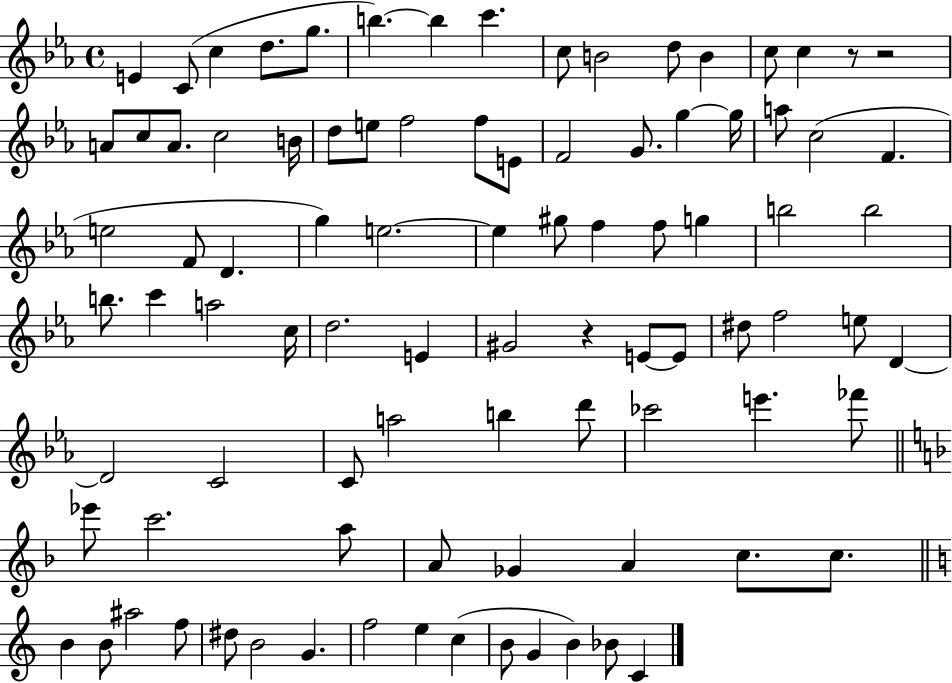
{
  \clef treble
  \time 4/4
  \defaultTimeSignature
  \key ees \major
  e'4 c'8( c''4 d''8. g''8. | b''4.~) b''4 c'''4. | c''8 b'2 d''8 b'4 | c''8 c''4 r8 r2 | \break a'8 c''8 a'8. c''2 b'16 | d''8 e''8 f''2 f''8 e'8 | f'2 g'8. g''4~ g''16 | a''8 c''2( f'4. | \break e''2 f'8 d'4. | g''4) e''2.~ | e''4 gis''8 f''4 f''8 g''4 | b''2 b''2 | \break b''8. c'''4 a''2 c''16 | d''2. e'4 | gis'2 r4 e'8~ e'8 | dis''8 f''2 e''8 d'4~ | \break d'2 c'2 | c'8 a''2 b''4 d'''8 | ces'''2 e'''4. fes'''8 | \bar "||" \break \key f \major ees'''8 c'''2. a''8 | a'8 ges'4 a'4 c''8. c''8. | \bar "||" \break \key c \major b'4 b'8 ais''2 f''8 | dis''8 b'2 g'4. | f''2 e''4 c''4( | b'8 g'4 b'4) bes'8 c'4 | \break \bar "|."
}